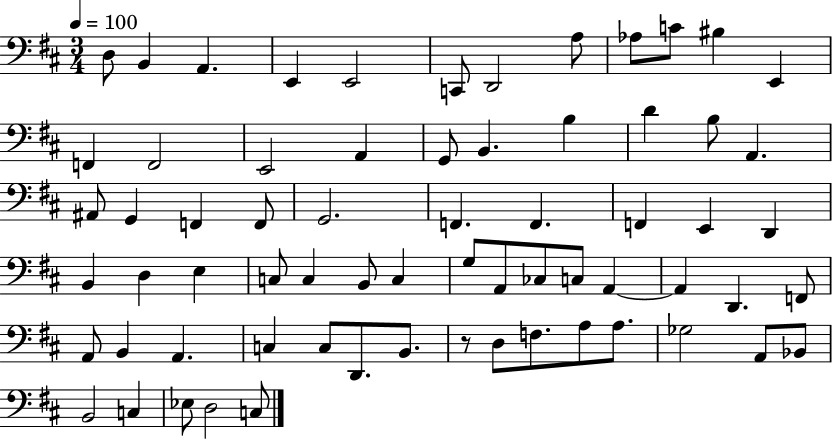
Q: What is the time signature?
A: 3/4